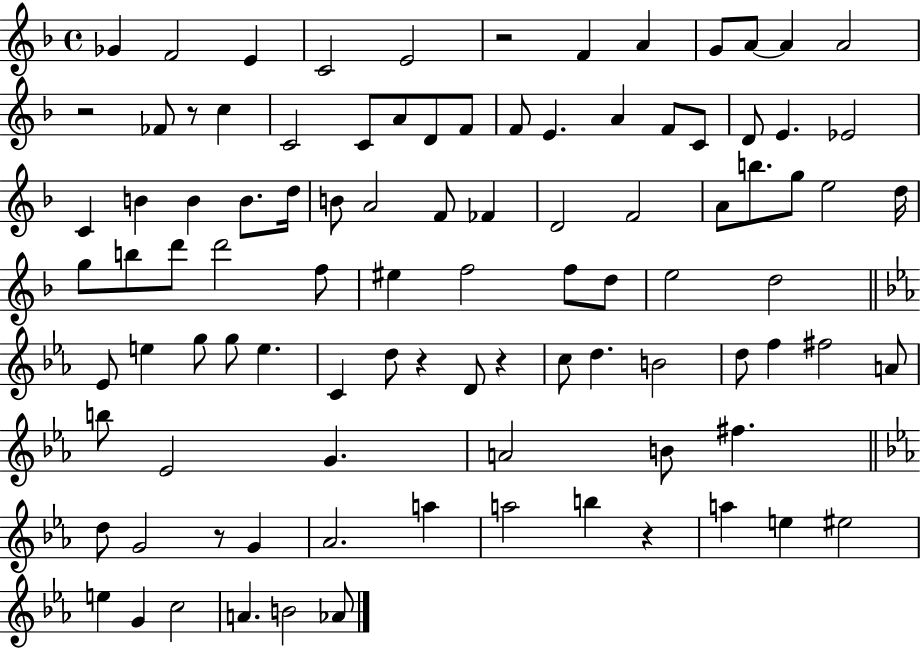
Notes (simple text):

Gb4/q F4/h E4/q C4/h E4/h R/h F4/q A4/q G4/e A4/e A4/q A4/h R/h Fb4/e R/e C5/q C4/h C4/e A4/e D4/e F4/e F4/e E4/q. A4/q F4/e C4/e D4/e E4/q. Eb4/h C4/q B4/q B4/q B4/e. D5/s B4/e A4/h F4/e Fb4/q D4/h F4/h A4/e B5/e. G5/e E5/h D5/s G5/e B5/e D6/e D6/h F5/e E#5/q F5/h F5/e D5/e E5/h D5/h Eb4/e E5/q G5/e G5/e E5/q. C4/q D5/e R/q D4/e R/q C5/e D5/q. B4/h D5/e F5/q F#5/h A4/e B5/e Eb4/h G4/q. A4/h B4/e F#5/q. D5/e G4/h R/e G4/q Ab4/h. A5/q A5/h B5/q R/q A5/q E5/q E#5/h E5/q G4/q C5/h A4/q. B4/h Ab4/e